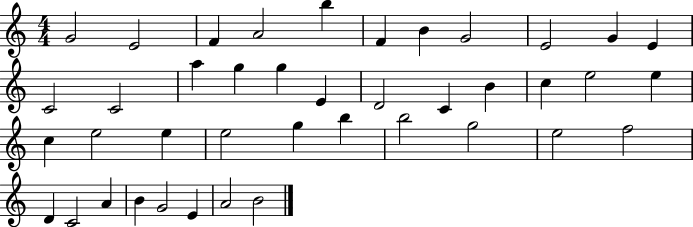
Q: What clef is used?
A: treble